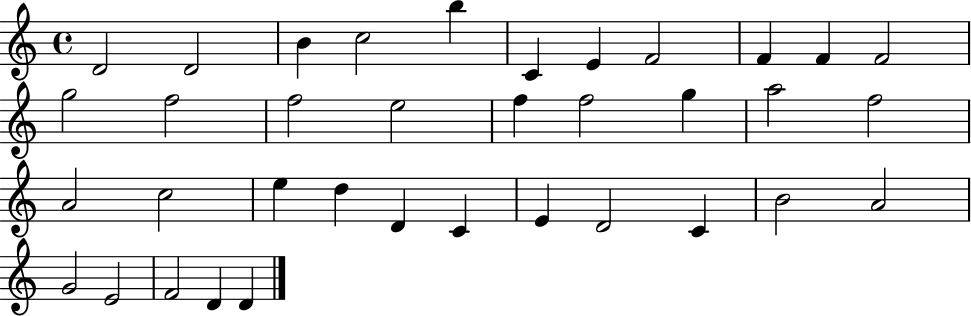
X:1
T:
M:C
L:1/8
K:C
D4 D4 | B2 c4 b2 | C2 E2 F4 | F2 F2 F4 |
g4 f4 | f4 e4 | f2 f4 g2 | a4 f4 |
A4 c4 | e2 d2 D2 C2 | E2 D4 C2 | B4 A4 |
G4 E4 | F4 D2 D2 |]